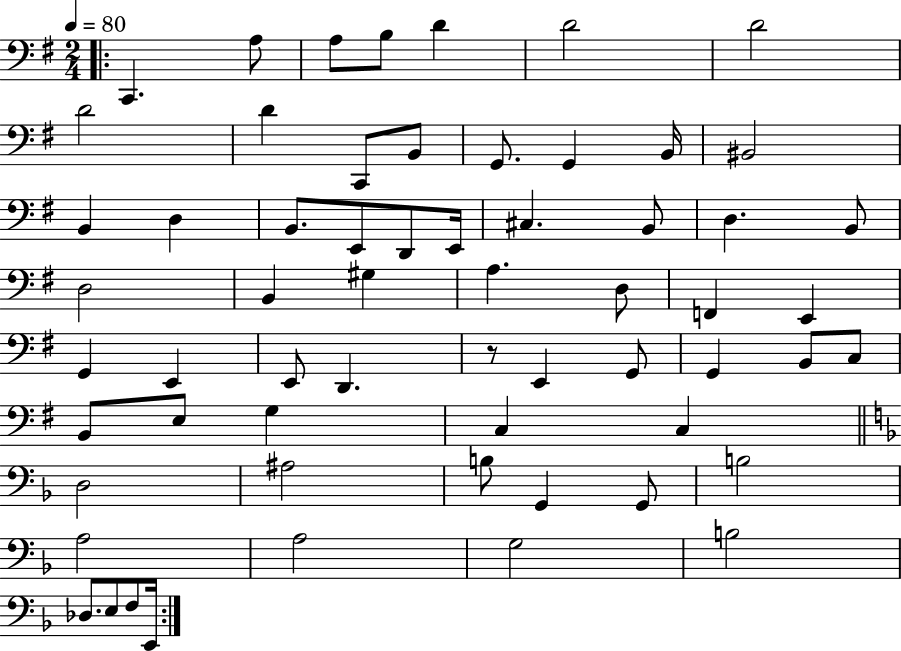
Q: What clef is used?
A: bass